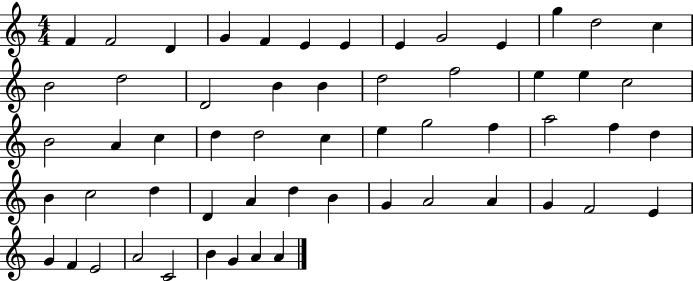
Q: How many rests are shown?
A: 0